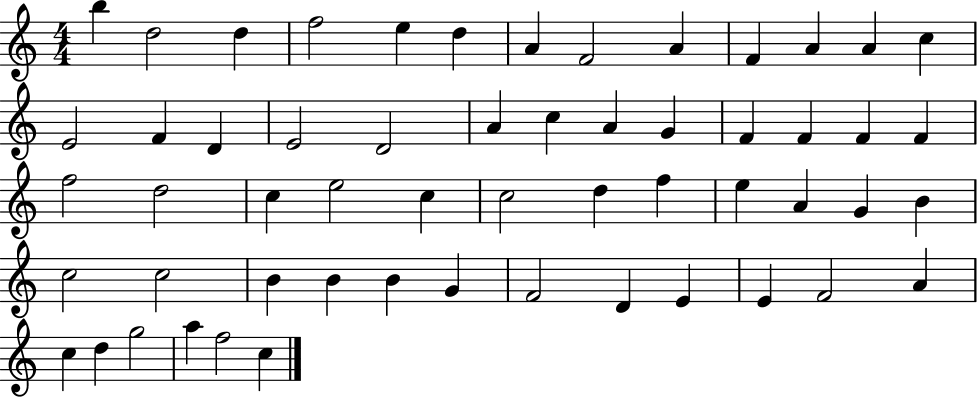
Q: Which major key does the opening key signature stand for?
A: C major